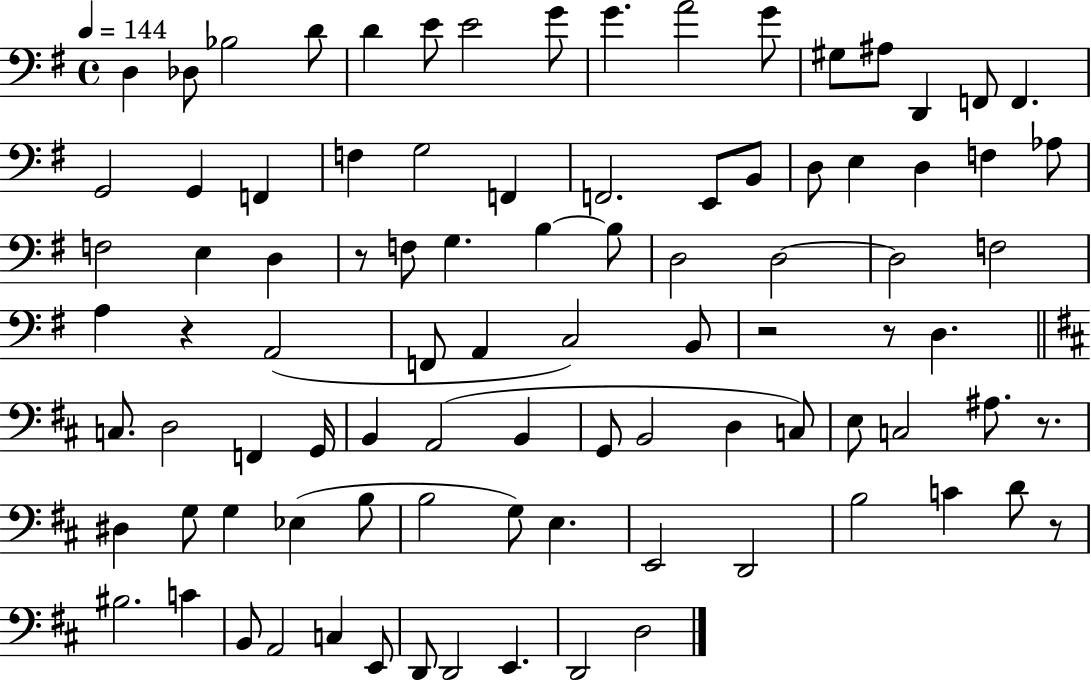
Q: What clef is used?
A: bass